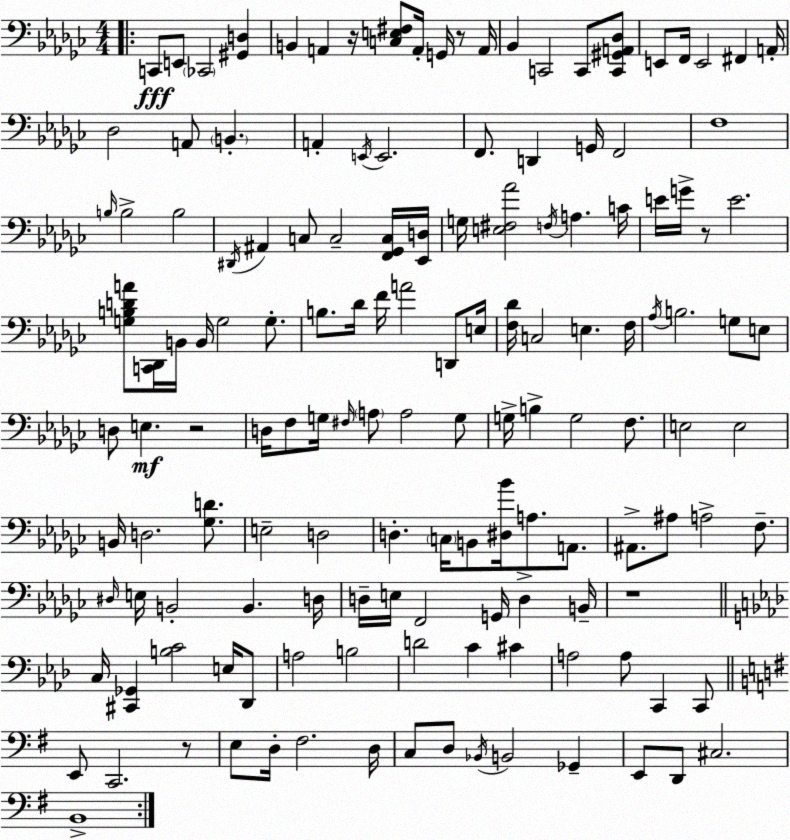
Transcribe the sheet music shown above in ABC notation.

X:1
T:
M:4/4
L:1/8
K:Ebm clef=bass
|: !fff!=C,, =E,, _C,,4 [^G,,=D,]2 | =B,,2 =A,,2 z/2 [=C,=E,^F,] .=A,,/2 =G,,/2 z =A,,/2 | B,,2 =C,,4 =C,, [=C,,^G,,=A,,D,] | =E,, F,,/2 =E,,4 ^F,,2 .=A,,/2 |
D,4 =A,, .=B,,3 | .=A,,2 {/=E,,/2} =E,,6 | F,,3/2 =D,,2 =G,,/2 F,,4 | F,8 |
{=B,/2} !accent!=B,4 =B,4 | {/^D,,/2} ^A,,2 =C, !tenuto!=C,4 [F,,G,,=C,]/2 [E,,=D,]/2 | =G,/2 [=E,^F,A]4 {/=F,/2} =A,3 =C/2 | =E/2 !accent!=G/2 z =E6 |
[=G,=B,=D=A] [=C,,_D,,]/2 =B,,/2 =B,,/2 =G,4 .=G,3/2 | =B,3/2 D/2 F/2 =A4 =D,, =E,/2 | [F,D]/2 =C,4 =E,3 F,/2 | {/A,/2} =B,6 =G, =E, |
=D, !mf!=E,3 z4 | =D,/2 F, =G,/2 {^F,/2} =A, =A,4 =G, | !accent!=G,/2 !accent!=B,2 =G,4 F,3/2 | =E,4 =E,4 |
=B,,/2 =D,6 [G,=D]3/2 | !tenuto!=E,4 =D,4 | .=D,3 =C,/2 =B,, [^D,_B]/2 =A,3/2 =A,,3/2 | !accent!^A,,3/2 ^A, !accent!=A,4 !tenuto!F,3/2 |
{^D,/2} =E,/2 .=B,,4 =B,,3 =D,/2 | !tenuto!=D,/2 =E,/2 F,,4 =G,,/2 !accent!=D,2 !tenuto!=B,,/2 | z8 ||
K:Fm clef=bass
C,/2 [^C,,_G,,]2 [=B,=C]4 =E,/2 D,, | =A,4 =B,4 | =D4 C2 ^C2 | =A,4 =A, C,,2 C,, ||
K:G clef=bass
E,, C,,6 z | E, .D,/2 F,6 D,/2 | C, D, {/_B,,/2} =B,,4 !tenuto!_G,,2 | E,, D,, ^C,6 |
!accent!B,,8 :|